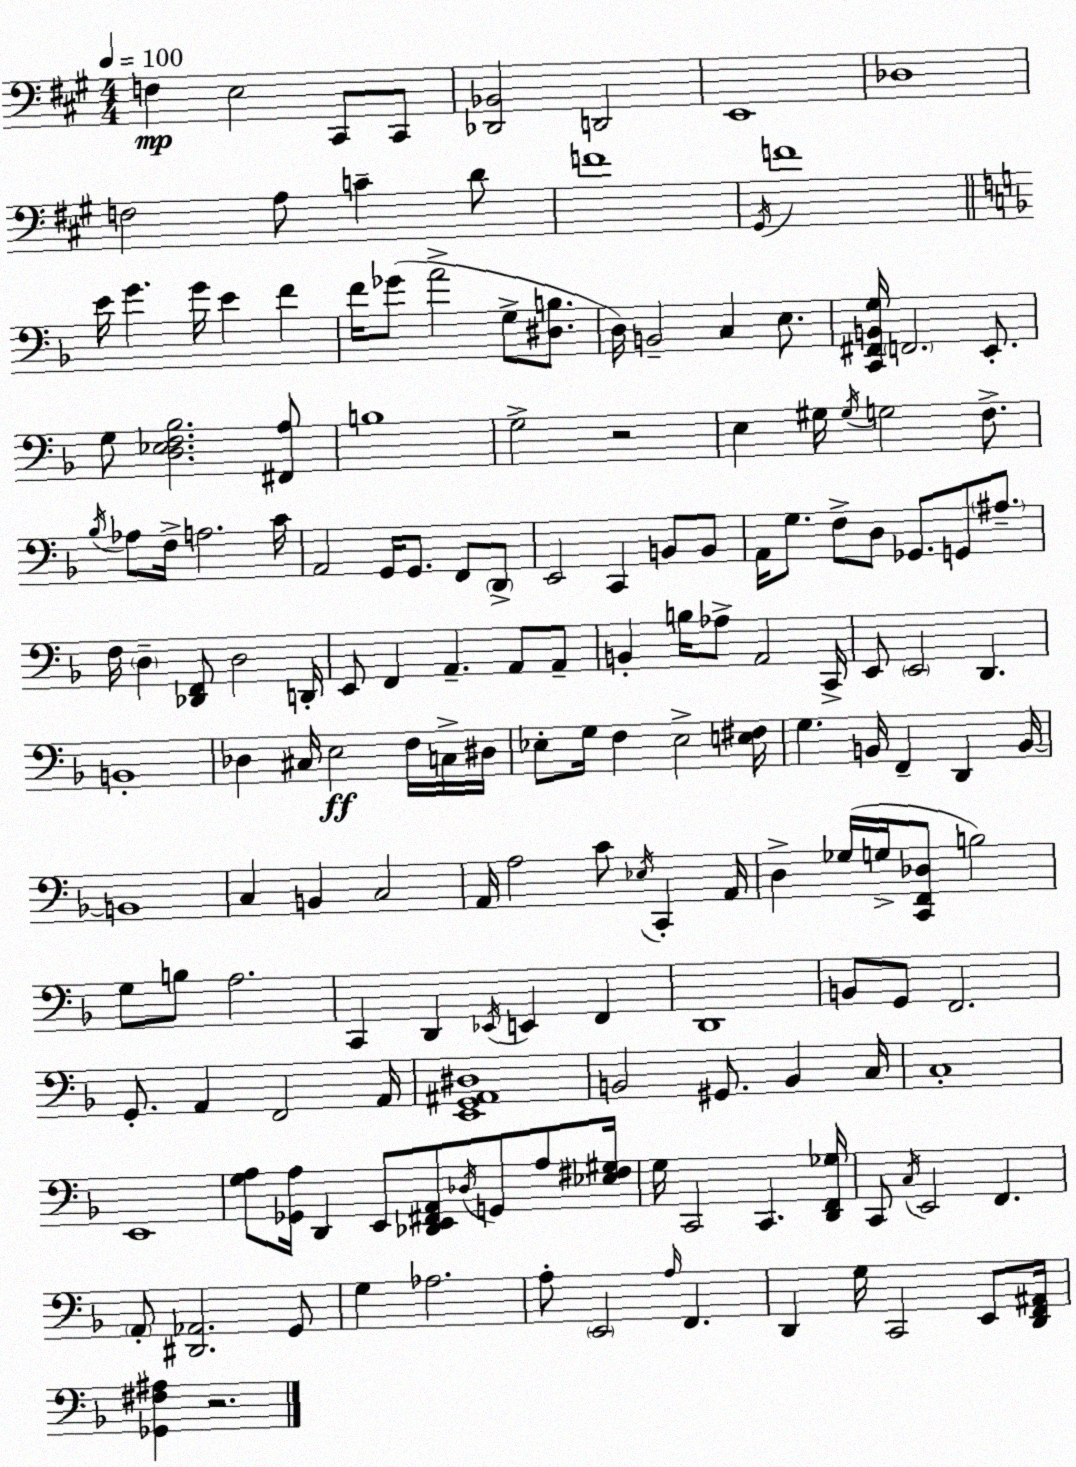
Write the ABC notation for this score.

X:1
T:
M:4/4
L:1/8
Q:1/4=100
K:A clef=bass
!mp!=F,2 E,4 C,, C,, | [_D,,_B,,]4 =D,,4 | E,,8 | _D,8 |
=F,4 A, !tenuto!=C2 D | =F8 | {/G,,/2} =F8 ||
K:Dm clef=bass
E/2 G3 G/2 E2 F2 | F/2 (_G !accent!A4 !accent!=G, [^D,=B,]3/2 | D,/2) !tenuto!=B,,4 C,2 E,3/2 | [C,,^F,,=B,,G,]/2 =F,,6 .E,,3/2 |
G, [D,_E,F,B,]6 [^F,,A,] | =B,8 | !accent!G,4 z4 | E,2 ^G,/2 {/^G,/2} =G,4 !accent!F,3/2 |
{/B,/2} _A, !accent!F,/2 =A,6 C/2 | A,,4 G,,/2 G,,3/2 F,, !accent!D,, | E,,4 C,,2 =B,, =B,, | A,,/2 G,3/2 !accent!F, D, _G,,3/2 =G,, !tenuto!^A,3/2 |
F,/2 !tenuto!D,2 [_D,,F,,] =D,4 .=D,,/2 | E,, F,,2 !tenuto!A,,3 A,, !tenuto!A,, | .=B,,2 =B,/2 !accent!_A, =A,,4 !accent!C,,/2 | E,, E,,4 D,,3 |
.=B,,8 | _D,2 ^C,/2 !ff!E,4 F,/2 !accent!=C,/2 ^D,/2 | ._E, G,/2 F,2 !accent!_E,4 [=E,^F,]/2 | G,3 =B,,/2 !tenuto!F,,2 D,,2 =B,,/2- |
=B,,8 | C,2 =B,,2 C,4 | A,,/2 A,4 C {/_E,/2} .C,,2 A,,/2 | !accent!D,2 (_G,/2 !accent!=G,/2 [C,,F,,_D,] =B,4) |
G, =B, A,6 | C,,2 D,,2 {/_E,,/2} =E,,2 F,,2 | D,,8 | =B,, G,, F,,6 |
.G,,3/2 A,,2 F,,4 A,,/2 | [E,,G,,^A,,^D,]8 | =B,,4 ^G,,3/2 =B,,2 C,/2 | .C,8 |
E,,8 | [G,A,] [_G,,A,]/2 D,,2 E,, [_D,,E,,^F,,A,,] {/_D,/2} =G,, A, [_E,^F,^G,]/2 | G,/2 C,,4 C,,3 [D,,F,,_G,]/2 | C,, {/C,/2} E,,4 F,,3 |
.A,, [^D,,_A,,]6 G,, | G,2 _A,6 | .A, E,,4 {A,/2} F,,3 | D,,2 G,/2 C,,4 E,, [D,,F,,^A,,]/2 |
[_G,,^F,^A,]2 z6 |]